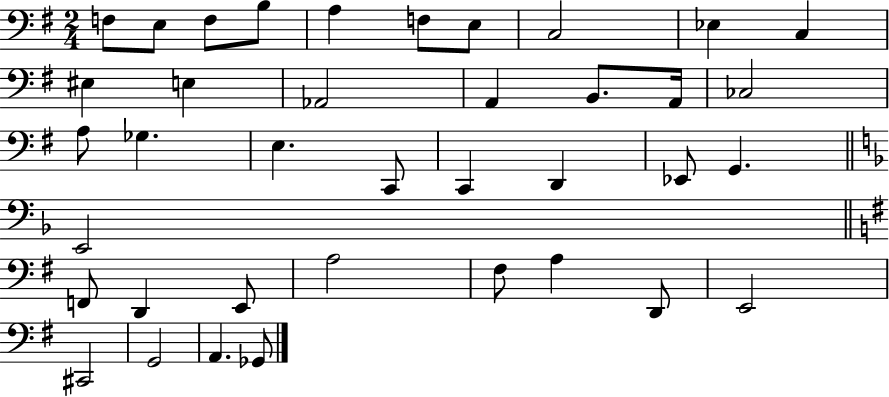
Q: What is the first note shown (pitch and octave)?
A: F3